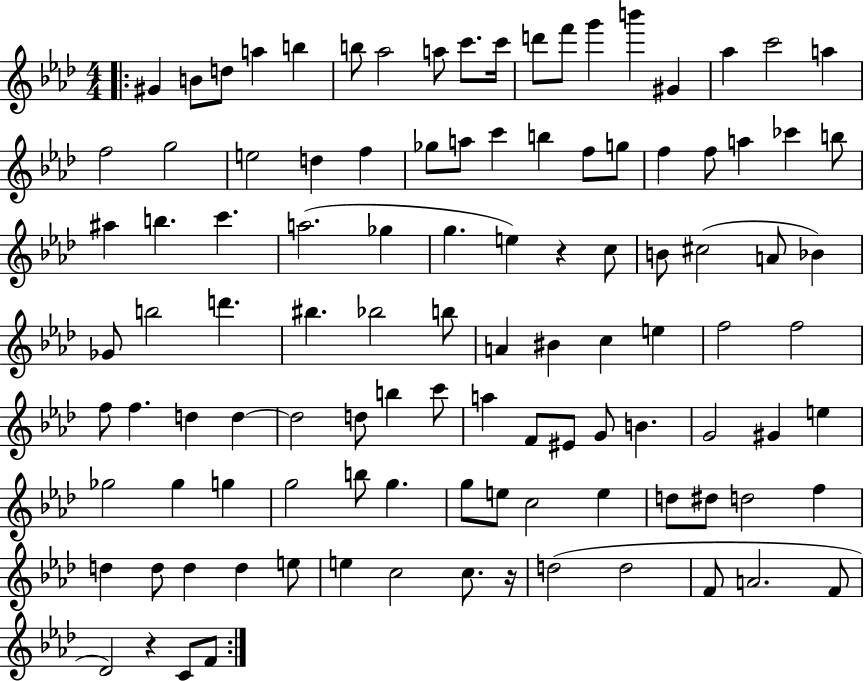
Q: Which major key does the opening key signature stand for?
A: Ab major